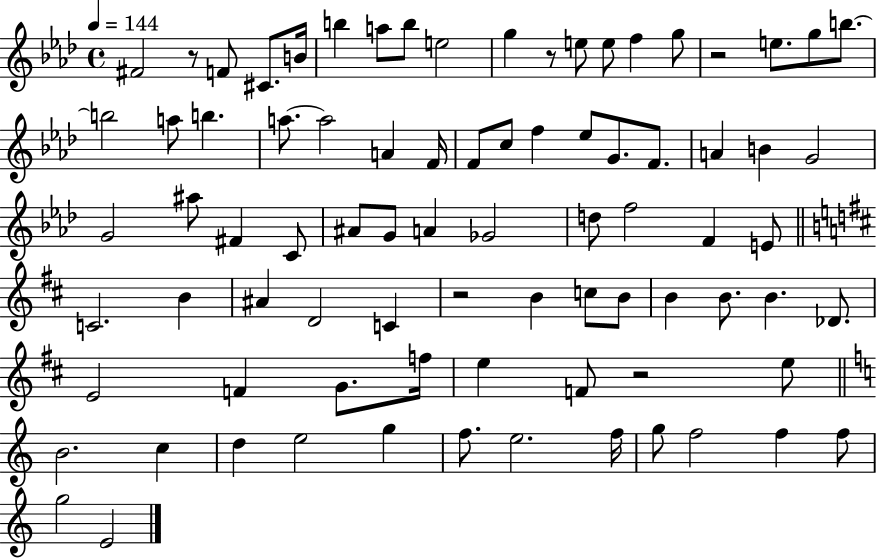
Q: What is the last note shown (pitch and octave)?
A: E4